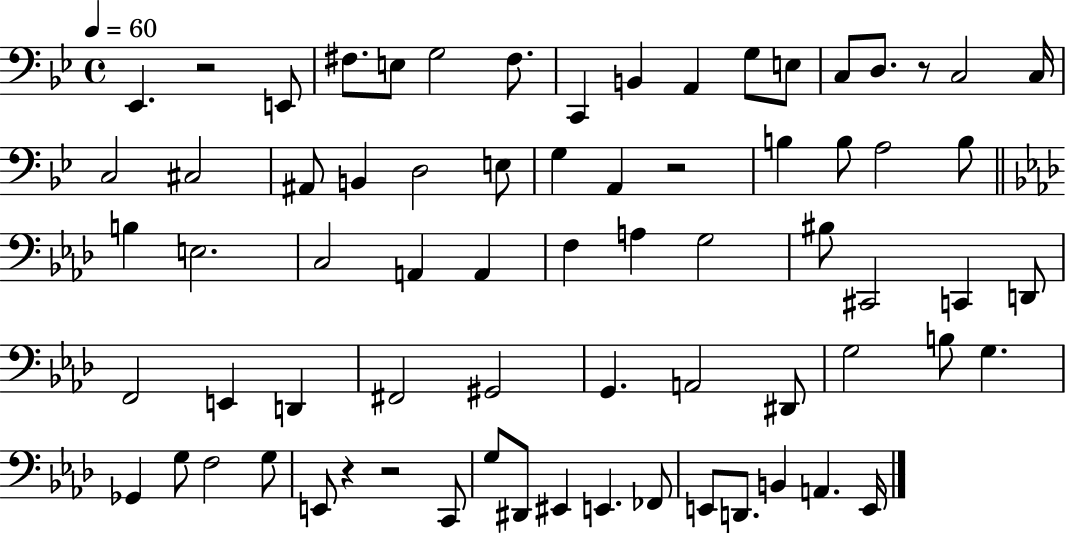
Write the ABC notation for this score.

X:1
T:
M:C
L:1/8
Q:1/4=60
K:Bb clef=bass
E,,3 z4 =E,, | ^F,3/2 =E, G,4 ^F,3/2 | C,,2 =B,,2 A,,2 G, =E, | C, D,3/2 z C,4 C,/2 |
C,4 ^C,4 | ^A,, =B,,2 D,4 =E, | G,2 A,,2 z4 | =B,2 =B, A,4 =B, ||
K:Ab clef=bass
=B,2 =E,6 | C,4 =A,,2 =A,,2 | F,2 =A,2 G,4 | ^B, ^C,,4 =C,,2 =D,, |
F,,4 =E,,2 =D,,2 | ^F,,4 ^G,,4 | G,,3 =A,,4 ^D,, | G,4 =B, G,3 |
_G,,2 =G, F,4 =G, | =E,, z2 z4 C,, | G, ^D,, ^E,,2 =E,,3 _F,, | =E,, =D,,3/2 =B,,2 =A,,3 =E,,/2 |]